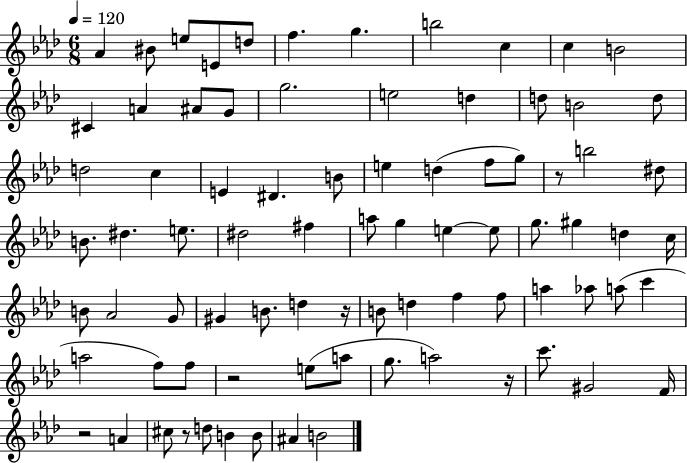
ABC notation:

X:1
T:
M:6/8
L:1/8
Q:1/4=120
K:Ab
A2 ^B =e =E =d | f3 g3 | =b4 c2 | c2 =B4 |
^C2 =A2 ^A G | g6 | =e4 =d2 | =d =B4 =d |
=d4 c2 | =E2 ^D3 =B | =e2 (=d2 f g) | z =b4 ^d |
=B3/2 ^d3 =e3/2 | ^d4 ^f2 | =a g2 =e2- =e | g3/2 ^g2 =d2 c/2 |
=B A4 G | ^G2 =B3/2 =d2 z/2 | =B =d2 f2 f | =a2 _a (=a c'2 |
=a4 f) f | z4 (=e =a | g3/2 =a4) z/2 | c'3/2 ^G4 F/2 |
z4 =A2 | ^c z =d =B2 =B | ^A2 =B4 |]